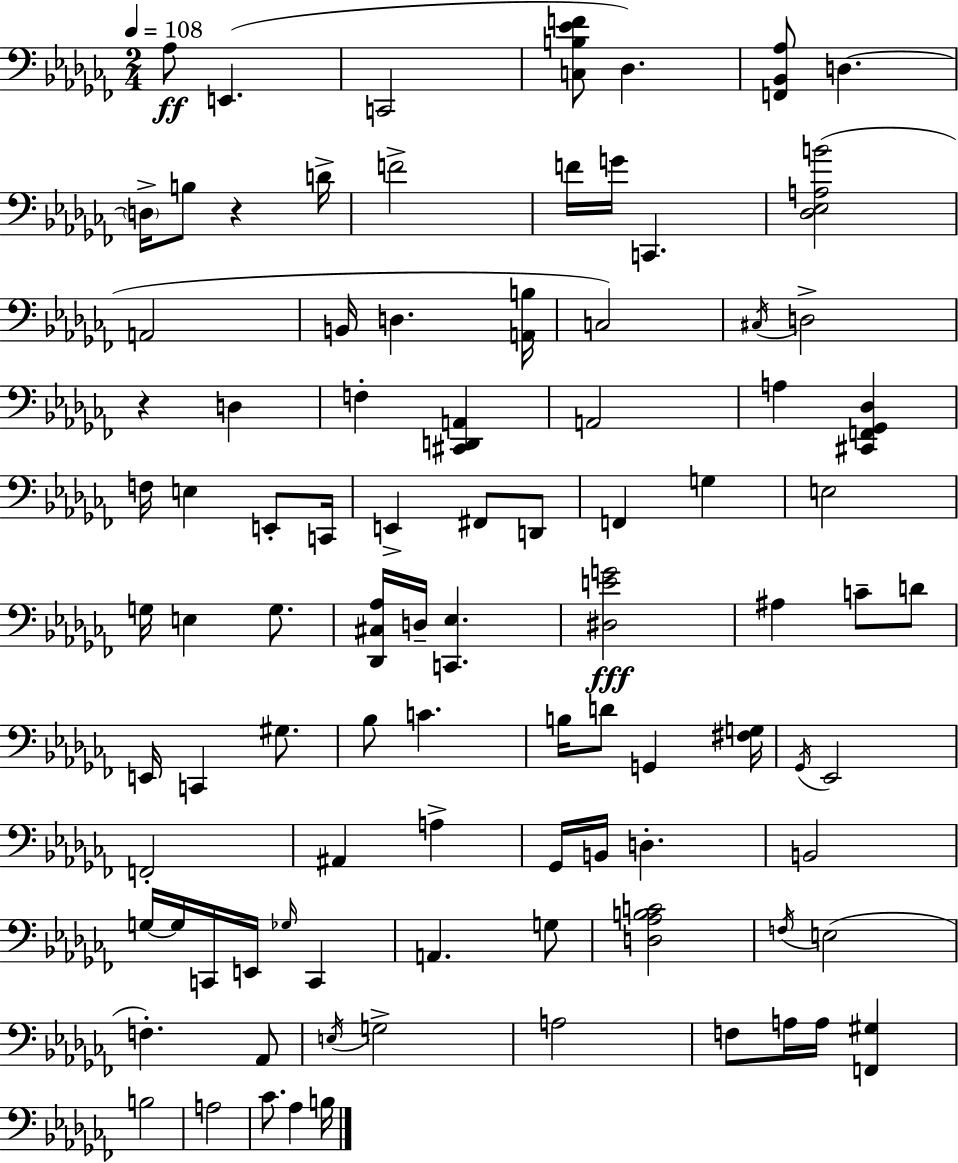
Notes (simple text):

Ab3/e E2/q. C2/h [C3,B3,Eb4,F4]/e Db3/q. [F2,Bb2,Ab3]/e D3/q. D3/s B3/e R/q D4/s F4/h F4/s G4/s C2/q. [Db3,Eb3,A3,B4]/h A2/h B2/s D3/q. [A2,B3]/s C3/h {C#3/s} D3/h R/q D3/q F3/q [C#2,D2,A2]/q A2/h A3/q [C#2,F2,Gb2,Db3]/q F3/s E3/q E2/e C2/s E2/q F#2/e D2/e F2/q G3/q E3/h G3/s E3/q G3/e. [Db2,C#3,Ab3]/s D3/s [C2,Eb3]/q. [D#3,E4,G4]/h A#3/q C4/e D4/e E2/s C2/q G#3/e. Bb3/e C4/q. B3/s D4/e G2/q [F#3,G3]/s {Gb2/s} Eb2/h F2/h A#2/q A3/q Gb2/s B2/s D3/q. B2/h G3/s G3/s C2/s E2/s {Gb3/s} C2/q A2/q. G3/e [D3,Ab3,B3,C4]/h {F3/s} E3/h F3/q. Ab2/e {E3/s} G3/h A3/h F3/e A3/s A3/s [F2,G#3]/q B3/h A3/h Cb4/e. Ab3/q B3/s